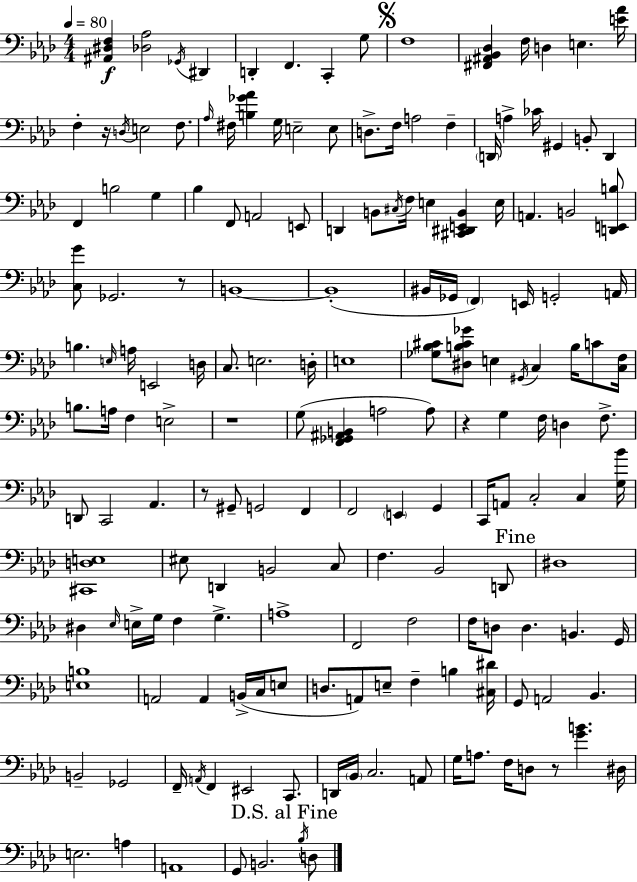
{
  \clef bass
  \numericTimeSignature
  \time 4/4
  \key aes \major
  \tempo 4 = 80
  <ais, dis f>4\f <des aes>2 \acciaccatura { ges,16 } dis,4 | d,4-. f,4. c,4-. g8 | \mark \markup { \musicglyph "scripts.segno" } f1 | <fis, ais, bes, des>4 f16 d4 e4. <e' aes'>16 | \break f4-. r16 \acciaccatura { d16 } e2 f8. | \grace { aes16 } fis16 <b ges' aes'>4 g16 e2-- e8 | d8.-> f16 a2 f4-- | \parenthesize d,16 a4-> ces'16 gis,4 b,8-. d,4 | \break f,4 b2 g4 | bes4 f,8 a,2 e,8 | d,4 b,8 \acciaccatura { cis16 } f16 e4 <cis, dis, e, b,>4 e16 | a,4. b,2 <d, e, b>8 | \break <c g'>8 ges,2. r8 | b,1~ | b,1-.( | bis,16 ges,16 \parenthesize f,4) e,16 g,2-. a,16 | \break b4. \grace { e16 } a16 e,2 d16 | c8. e2. d16-. | e1 | <ges bes cis'>8 <dis b cis' ges'>8 e4 \acciaccatura { gis,16 } c4 b16 c'8 <c f>16 | \break b8. a16 f4 e2-> | r1 | g8( <f, ges, ais, b,>4 a2 a8) | r4 g4 f16 d4 f8.-> | \break d,8 c,2 aes,4. | r8 gis,8-- g,2 f,4 | f,2 \parenthesize e,4 g,4 | c,16 a,8 c2-. c4 <g bes'>16 | \break <cis, d e>1 | eis8 d,4 b,2 c8 | f4. bes,2 d,8 | \once \override Score.RehearsalMark.break-visibility = #begin-of-line-invisible \once \override Score.RehearsalMark.self-alignment-X = #RIGHT \mark "Fine" dis1 | \break dis4 \grace { ees16 } e16-> g16 f4 g4.-> | a1-> | f,2 f2 | f16 d8 d4. b,4. g,16 | \break <e b>1 | a,2 a,4 b,16->( c16 e8 | d8. a,8) e8-- f4-- b4 <cis dis'>16 | g,8 a,2 bes,4. | \break b,2-- ges,2 | f,16-- \acciaccatura { a,16 } f,4 eis,2 c,8. | d,16 \parenthesize bes,16 c2. a,8 | g16 a8. f16 d8 r8 <g' b'>4. dis16 | \break e2. a4 | a,1 | g,8 b,2. \acciaccatura { bes16 } d8 | \once \override Score.RehearsalMark.break-visibility = #begin-of-line-invisible \once \override Score.RehearsalMark.self-alignment-X = #RIGHT \mark "D.S. al Fine" \bar "|."
}